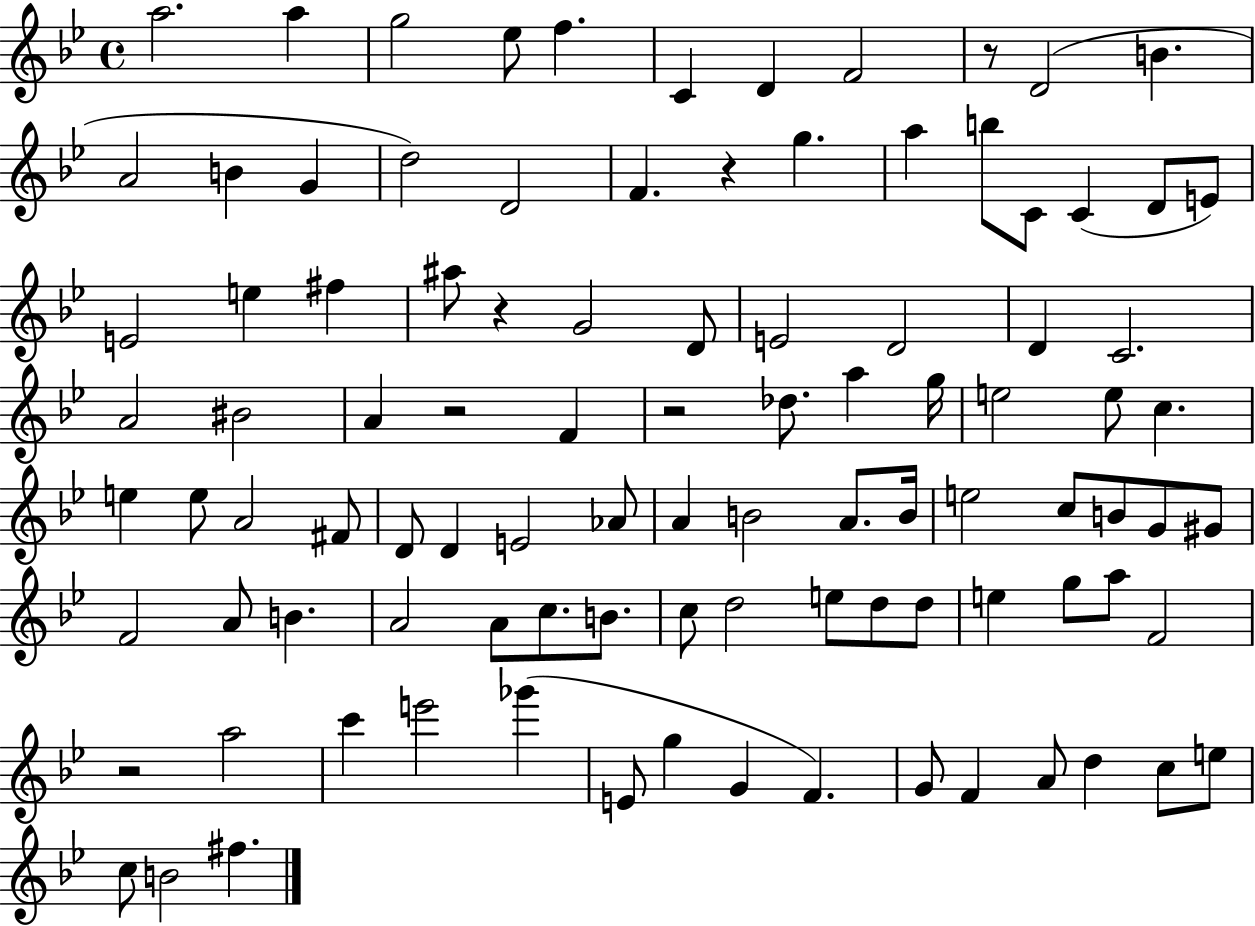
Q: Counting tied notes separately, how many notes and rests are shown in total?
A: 99